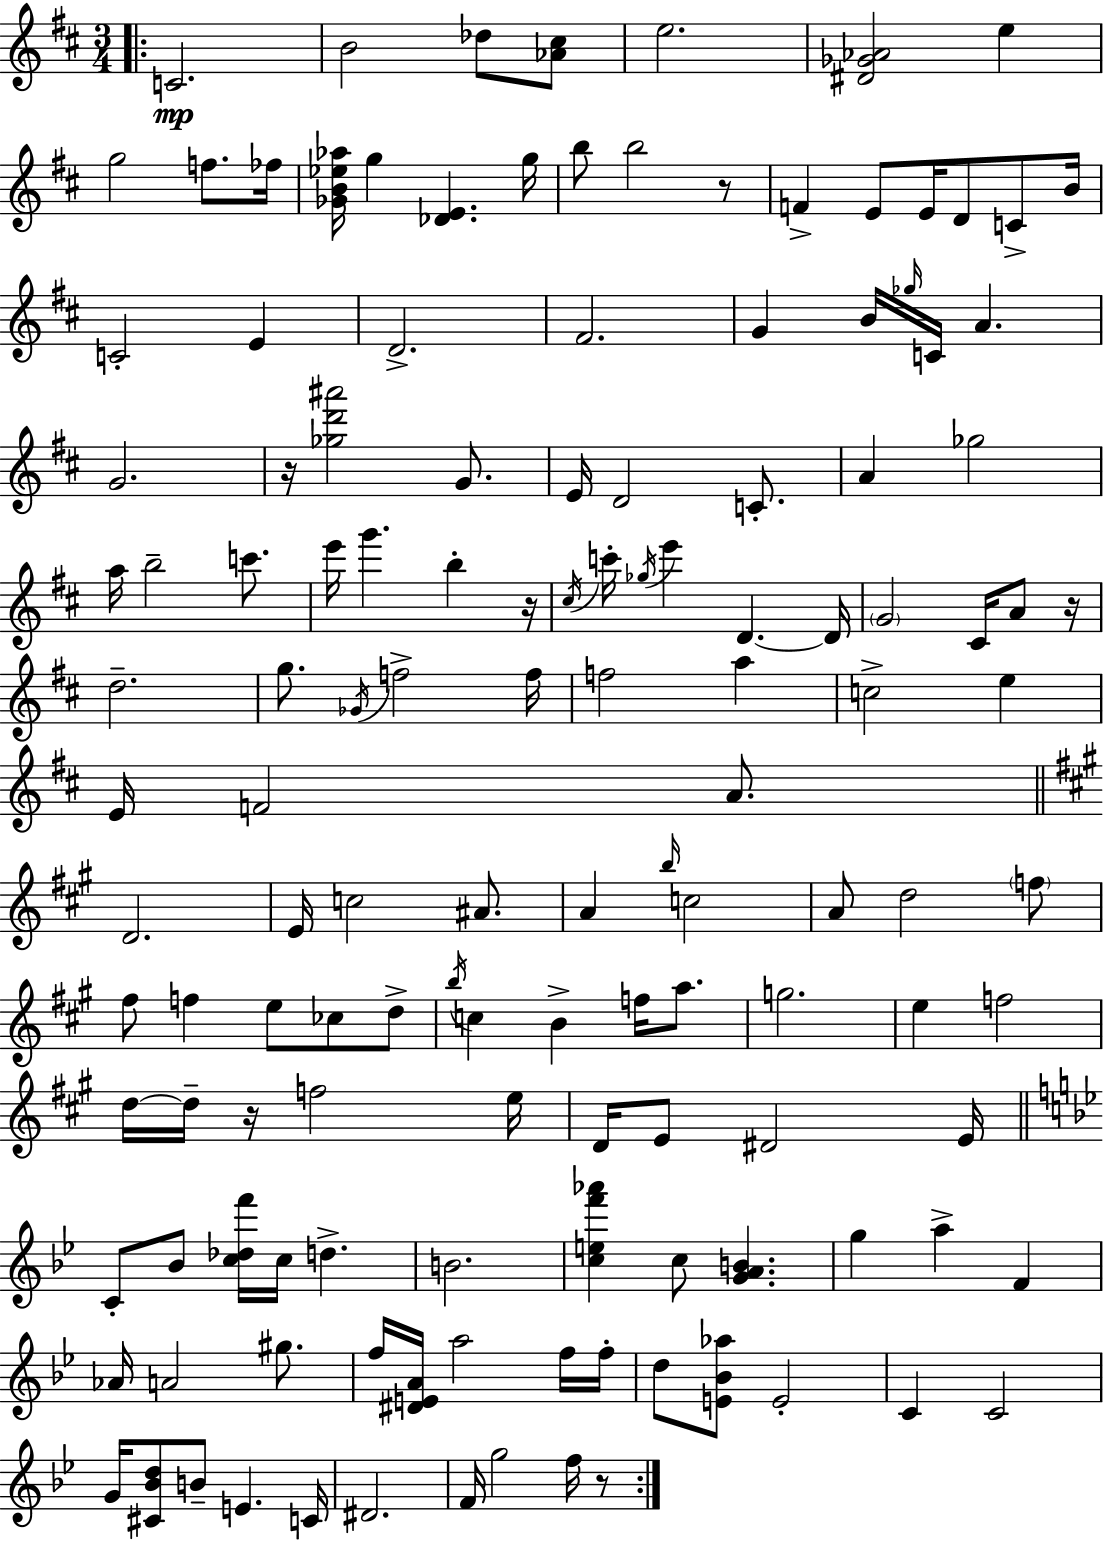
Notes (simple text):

C4/h. B4/h Db5/e [Ab4,C#5]/e E5/h. [D#4,Gb4,Ab4]/h E5/q G5/h F5/e. Fb5/s [Gb4,B4,Eb5,Ab5]/s G5/q [Db4,E4]/q. G5/s B5/e B5/h R/e F4/q E4/e E4/s D4/e C4/e B4/s C4/h E4/q D4/h. F#4/h. G4/q B4/s {Gb5/s} C4/s A4/q. G4/h. R/s [Gb5,D6,A#6]/h G4/e. E4/s D4/h C4/e. A4/q Gb5/h A5/s B5/h C6/e. E6/s G6/q. B5/q R/s {C#5/s} C6/s {Gb5/s} E6/q D4/q. D4/s G4/h C#4/s A4/e R/s D5/h. G5/e. {Gb4/s} F5/h F5/s F5/h A5/q C5/h E5/q E4/s F4/h A4/e. D4/h. E4/s C5/h A#4/e. A4/q {B5/s} C5/h A4/e D5/h F5/e F#5/e F5/q E5/e Cb5/e D5/e {B5/s} C5/q B4/q F5/s A5/e. G5/h. E5/q F5/h D5/s D5/s R/s F5/h E5/s D4/s E4/e D#4/h E4/s C4/e Bb4/e [C5,Db5,F6]/s C5/s D5/q. B4/h. [C5,E5,F6,Ab6]/q C5/e [G4,A4,B4]/q. G5/q A5/q F4/q Ab4/s A4/h G#5/e. F5/s [D#4,E4,A4]/s A5/h F5/s F5/s D5/e [E4,Bb4,Ab5]/e E4/h C4/q C4/h G4/s [C#4,Bb4,D5]/e B4/e E4/q. C4/s D#4/h. F4/s G5/h F5/s R/e